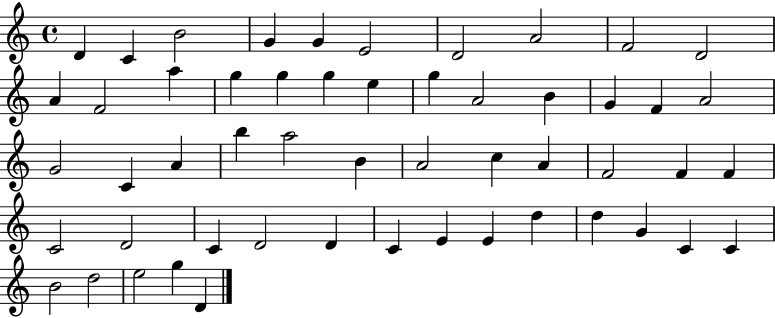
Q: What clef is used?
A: treble